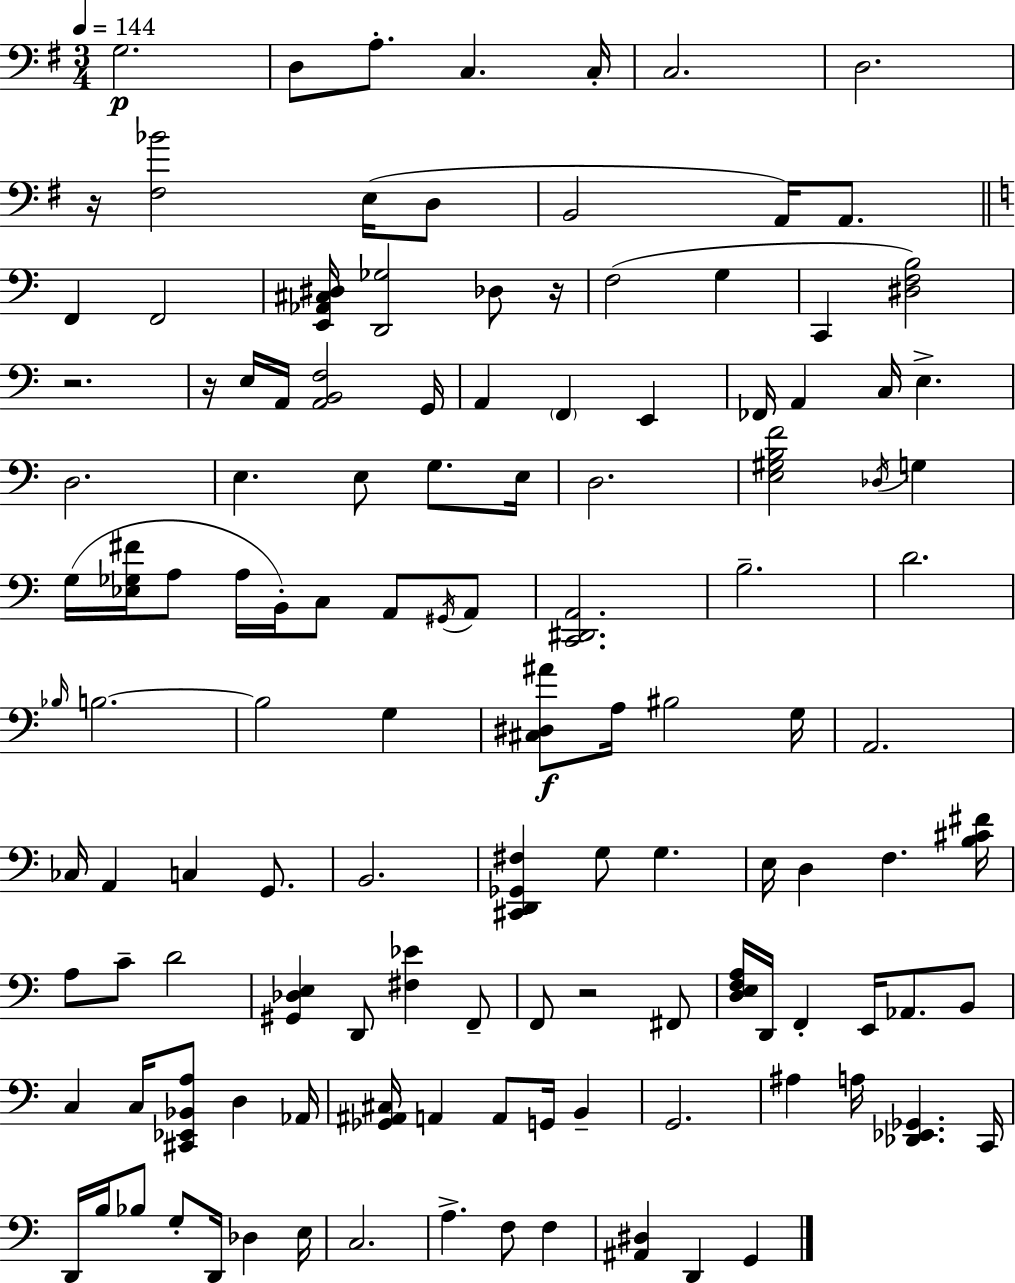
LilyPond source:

{
  \clef bass
  \numericTimeSignature
  \time 3/4
  \key e \minor
  \tempo 4 = 144
  g2.\p | d8 a8.-. c4. c16-. | c2. | d2. | \break r16 <fis bes'>2 e16( d8 | b,2 a,16) a,8. | \bar "||" \break \key c \major f,4 f,2 | <e, aes, cis dis>16 <d, ges>2 des8 r16 | f2( g4 | c,4 <dis f b>2) | \break r2. | r16 e16 a,16 <a, b, f>2 g,16 | a,4 \parenthesize f,4 e,4 | fes,16 a,4 c16 e4.-> | \break d2. | e4. e8 g8. e16 | d2. | <e gis b f'>2 \acciaccatura { des16 } g4 | \break g16( <ees ges fis'>16 a8 a16 b,16-.) c8 a,8 \acciaccatura { gis,16 } a,8 | <c, dis, a,>2. | b2.-- | d'2. | \break \grace { bes16 } b2.~ | b2 g4 | <cis dis ais'>8\f a16 bis2 g16 | a,2. | \break ces16 a,4 c4 g,8. | b,2. | <cis, d, ges, fis>4 g8 g4. | e16 d4 f4. <b cis' fis'>16 | \break a8 c'8-- d'2 | <gis, des e>4 d,8 <fis ees'>4 f,8-- | f,8 r2 fis,8 | <d e f a>16 d,16 f,4-. e,16 aes,8. b,8 | \break c4 c16 <cis, ees, bes, a>8 d4 aes,16 | <ges, ais, cis>16 a,4 a,8 g,16 b,4-- | g,2. | ais4 a16 <des, ees, ges,>4. c,16 | \break d,16 b16 bes8 g8-. d,16 des4 e16 | c2. | a4.-> f8 f4 | <ais, dis>4 d,4 g,4 | \break \bar "|."
}